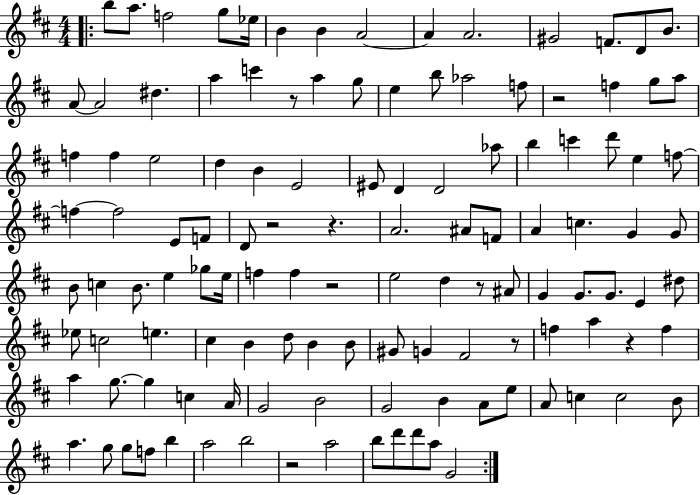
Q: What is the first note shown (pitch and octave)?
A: B5